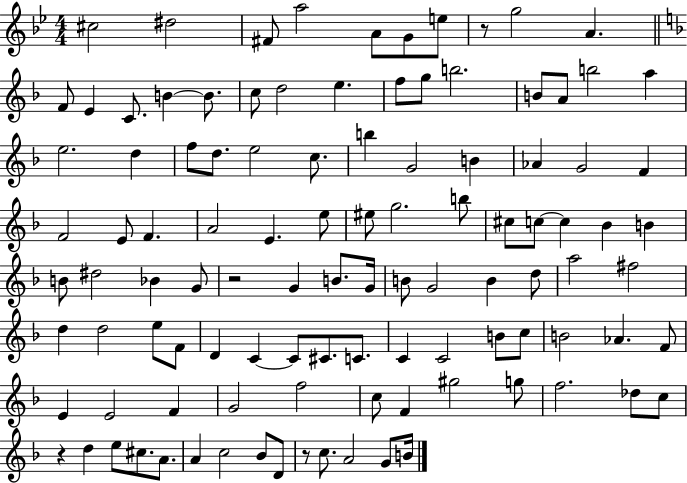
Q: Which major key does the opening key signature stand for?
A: Bb major